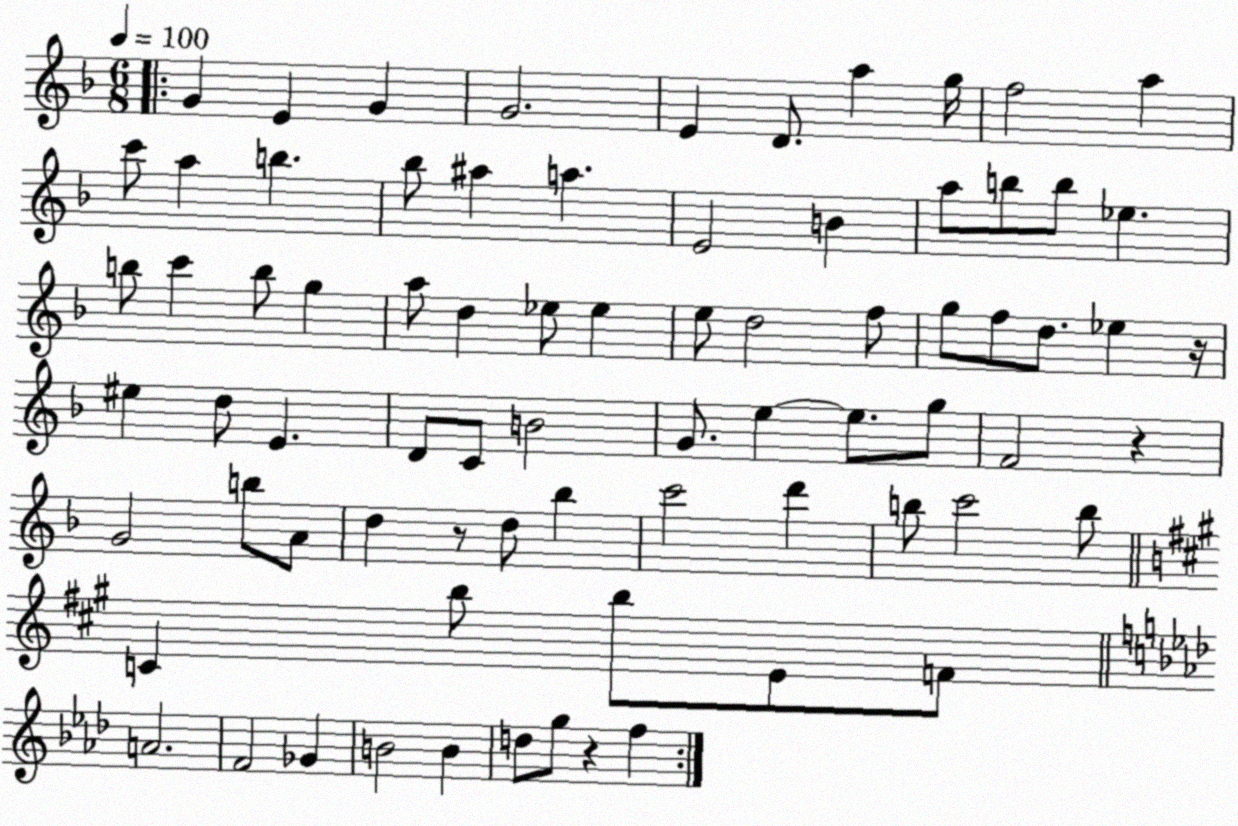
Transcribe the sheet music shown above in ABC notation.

X:1
T:
M:6/8
L:1/8
Q:1/4=100
K:F
|: G2 E2 G2 | G6 | E2 D3/2 a2 g/2 | f4 a2 |
c' a2 =b3 | b ^a2 =a3 | E4 =B2 | a =b =b _e3 |
=b c'2 =b g2 | a d2 _e _e2 | e d4 f | g f d3/2 _e2 z/2 |
^e2 d =E3 | D C =B4 | G3/2 e2- e3/2 g | F4 z2 |
G4 =b A | d2 z d b2 | c'4 d'2 | =b c'4 =b ||
K:A
=C2 b b E =F ||
K:Ab
=A6 | F4 _G2 | =B4 =B2 | =d g z2 f2 :|